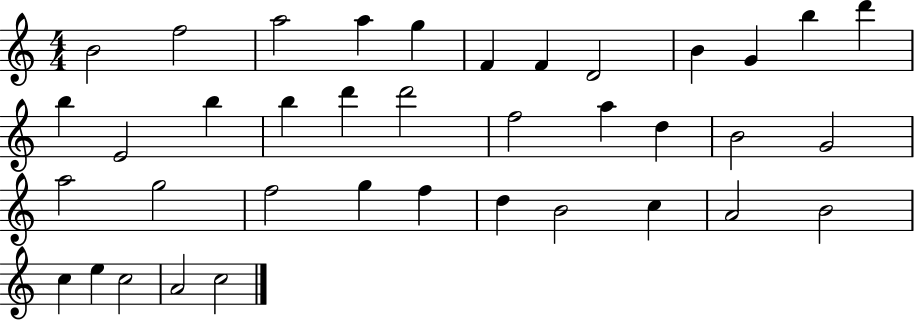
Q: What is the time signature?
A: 4/4